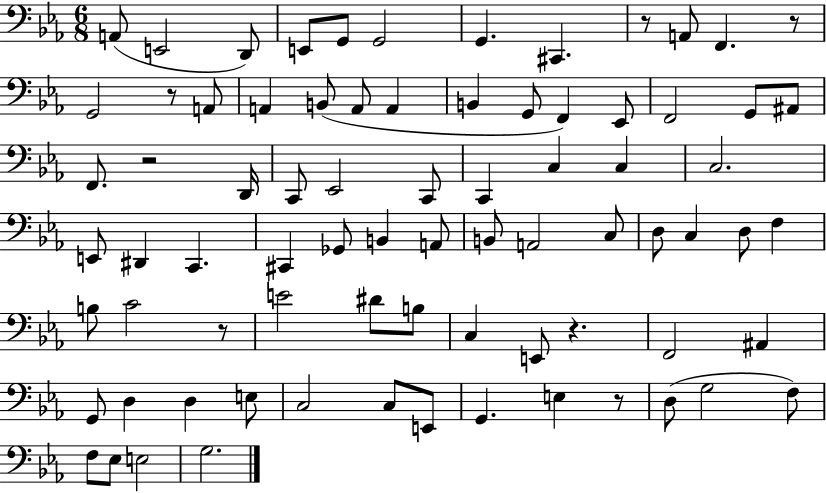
X:1
T:
M:6/8
L:1/8
K:Eb clef=bass
(=A,, =E,,4 D,,) | =E,, G,, G,,4 | G,,3 ^C,,3 | z =A,, F,,3 z |
G,,4 z =A,, | =A,,2 (=B,, =A,, =A,,2 | =B,,2 G,, F,,2) E,, | F,,4 G,, ^A,, |
F,,3/2 z4 D,,/2 | C,, E,,4 C,, | C,,2 C,2 C,2 | C,6 |
=E,, ^D,,2 C,,3 | ^C,,2 _G,, =B,,2 =A,, | =B,, =A,,4 C, | D, C,2 D, F,2 |
=B, C4 z | =E4 ^D =B, | C,2 =E,, z3 | F,,4 ^A,,2 |
G,, D,2 D,2 =E, | C,4 C, =E,, | G,,3 =E,2 z | (D, G,4 F,) |
F, E, =E,4 | G,6 |]